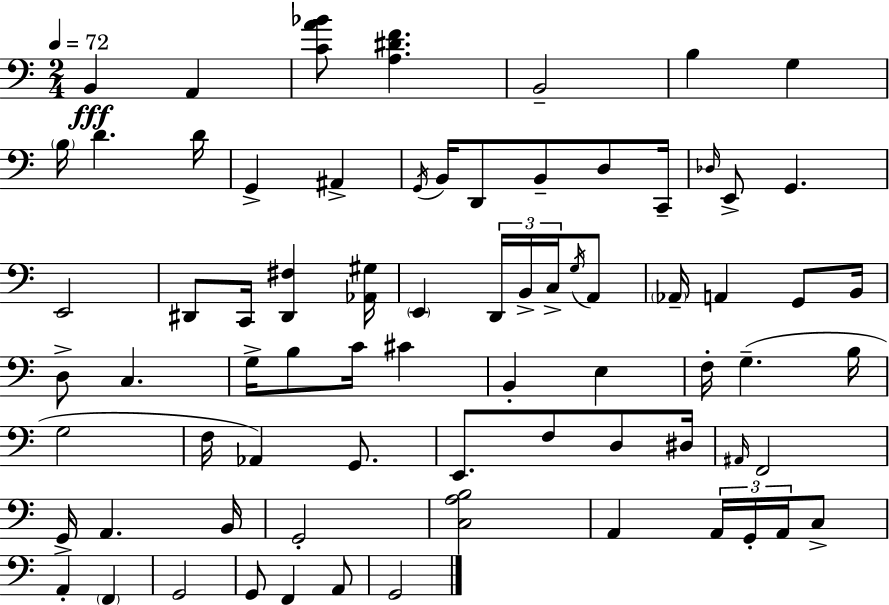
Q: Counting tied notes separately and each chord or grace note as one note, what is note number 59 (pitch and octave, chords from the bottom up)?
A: A2